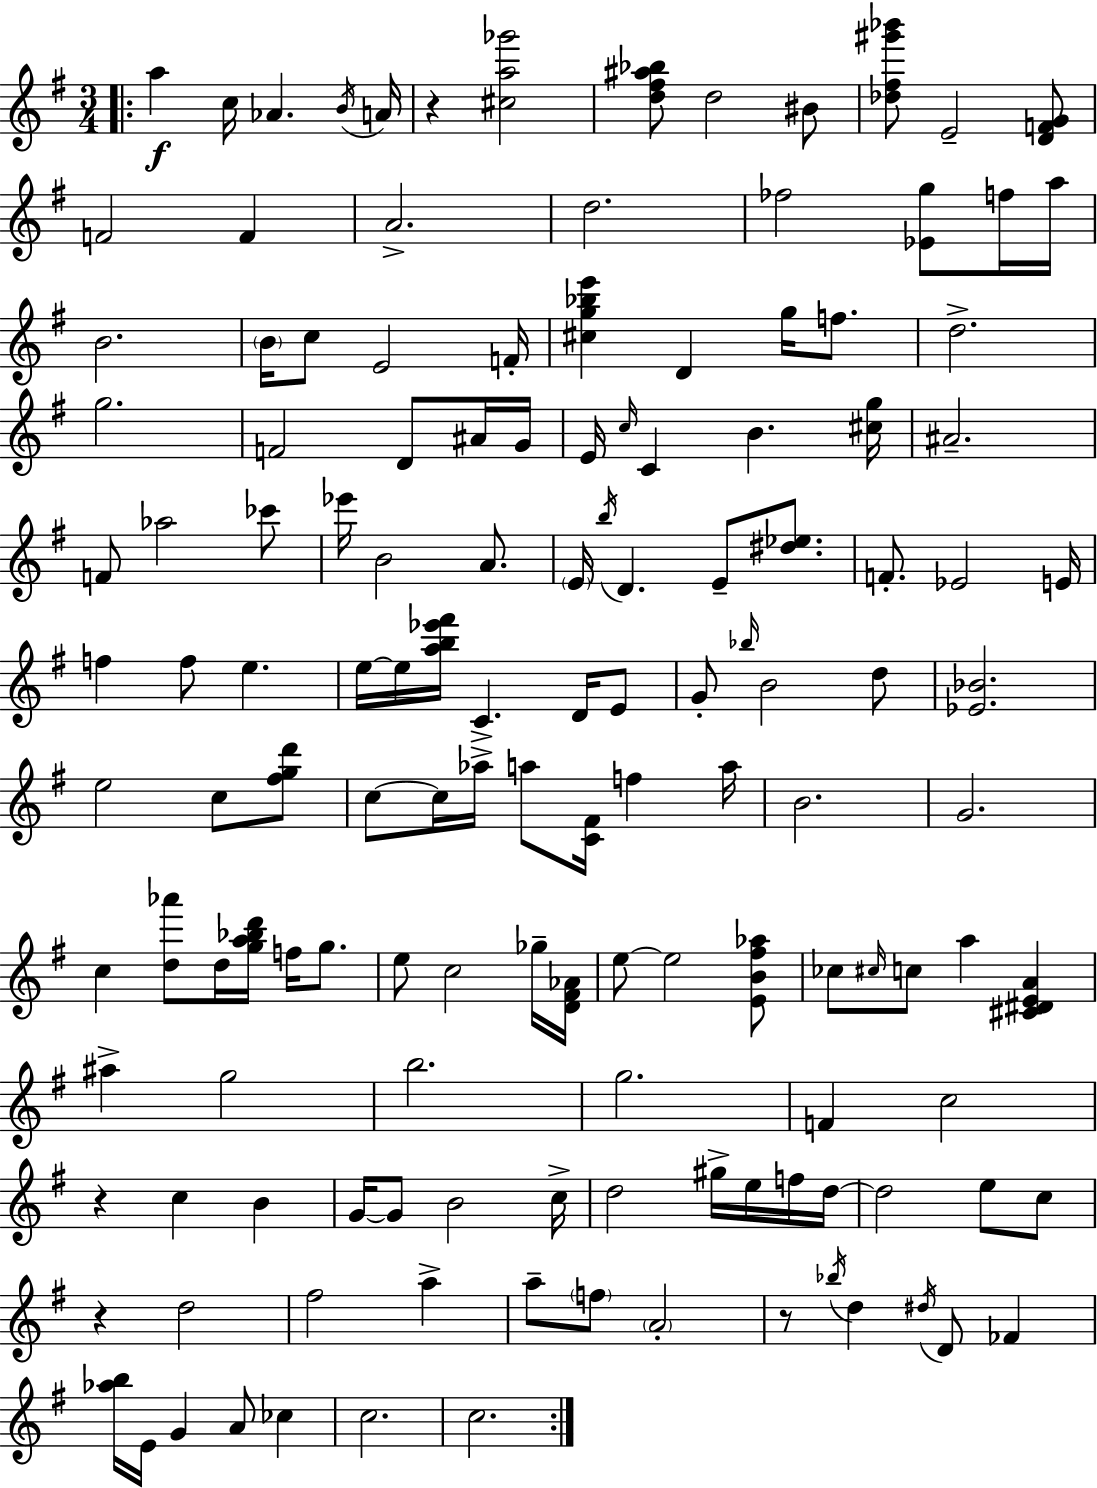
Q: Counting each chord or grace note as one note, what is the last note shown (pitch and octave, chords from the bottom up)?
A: C5